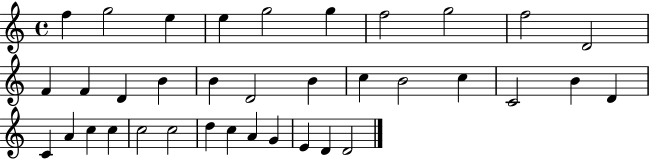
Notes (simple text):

F5/q G5/h E5/q E5/q G5/h G5/q F5/h G5/h F5/h D4/h F4/q F4/q D4/q B4/q B4/q D4/h B4/q C5/q B4/h C5/q C4/h B4/q D4/q C4/q A4/q C5/q C5/q C5/h C5/h D5/q C5/q A4/q G4/q E4/q D4/q D4/h